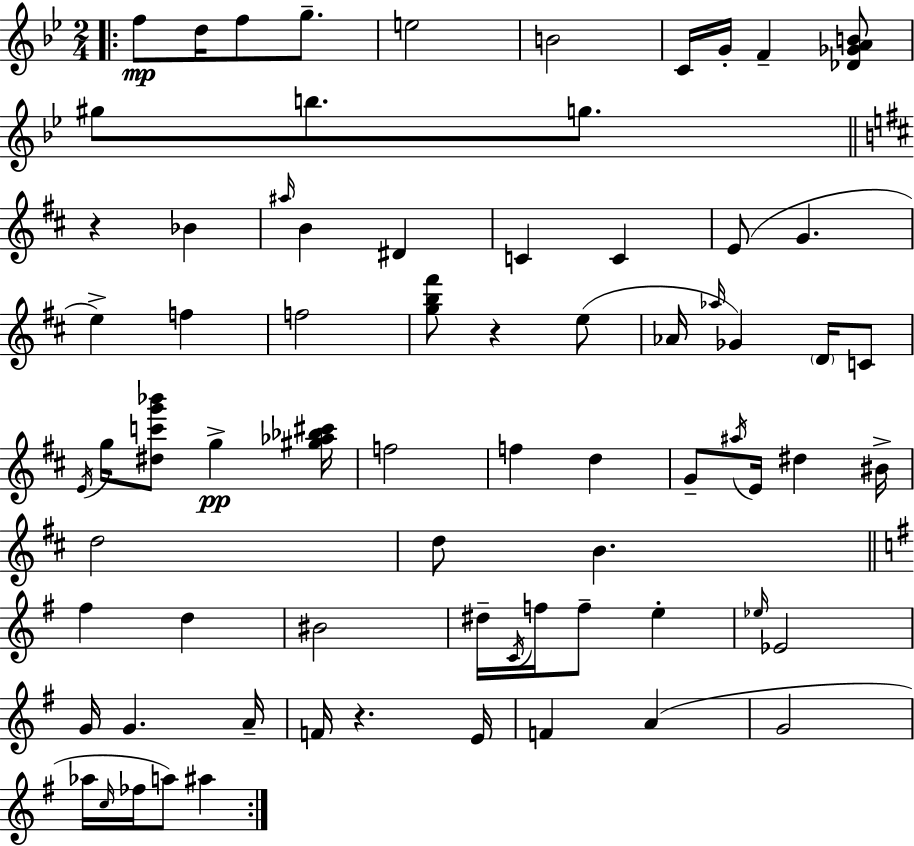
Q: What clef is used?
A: treble